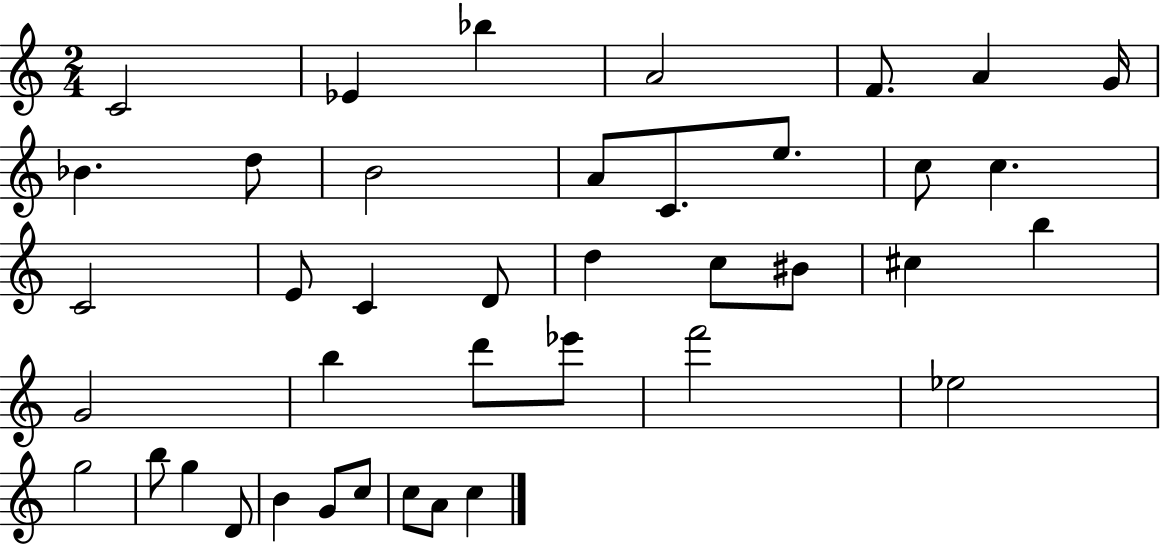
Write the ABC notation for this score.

X:1
T:
M:2/4
L:1/8
K:C
C4 | _E2 _b2 | A4 | F3/2 A2 G/2 |
_B3 d | B4 | A C3/2 e3/2 | c c3 |
C4 | E C2 D | d2 c ^B | ^c2 b2 |
G4 | b2 d' _e' | f'4 | _e4 |
g4 | b g2 D | B2 G c | c A c2 |]